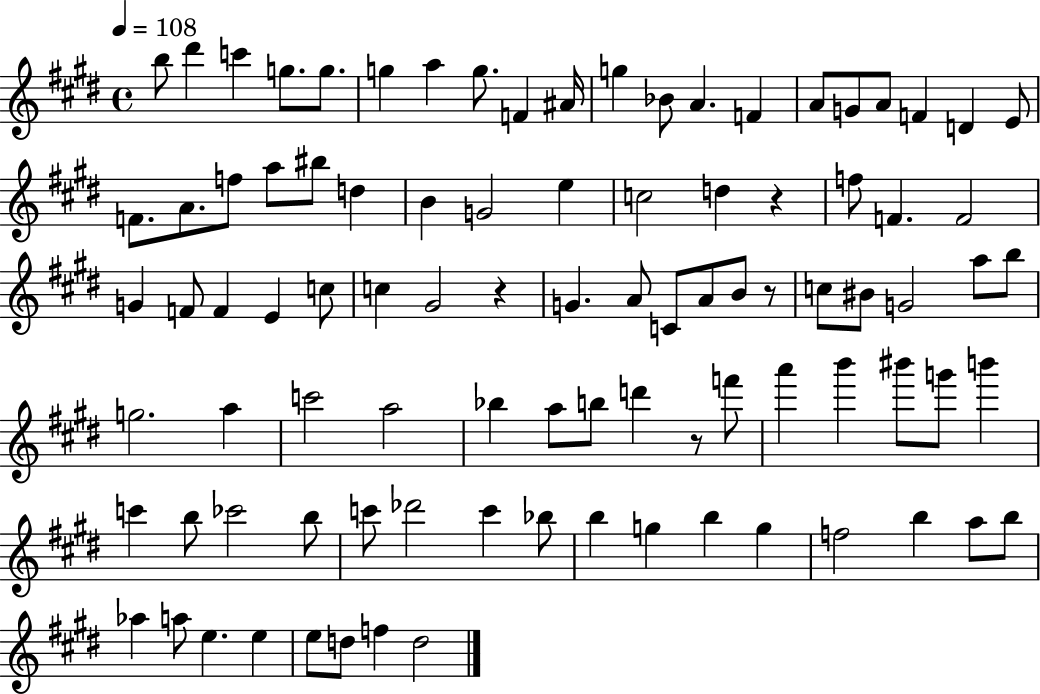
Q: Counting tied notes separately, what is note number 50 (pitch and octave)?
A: A5